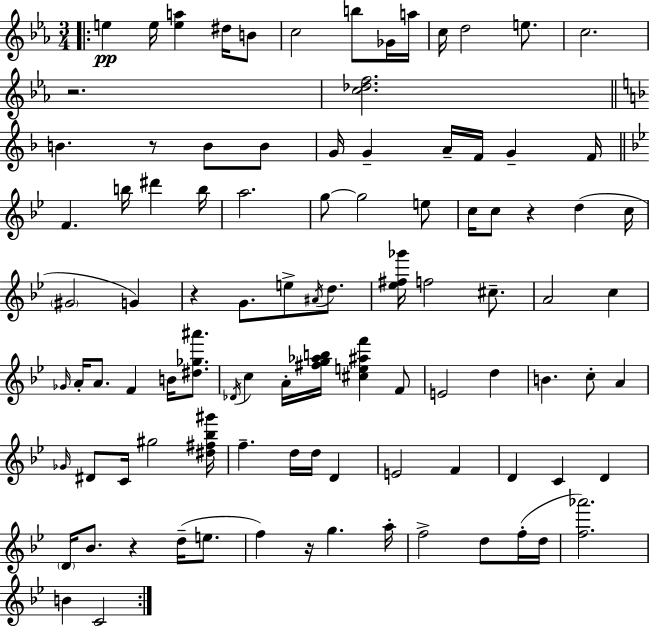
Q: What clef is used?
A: treble